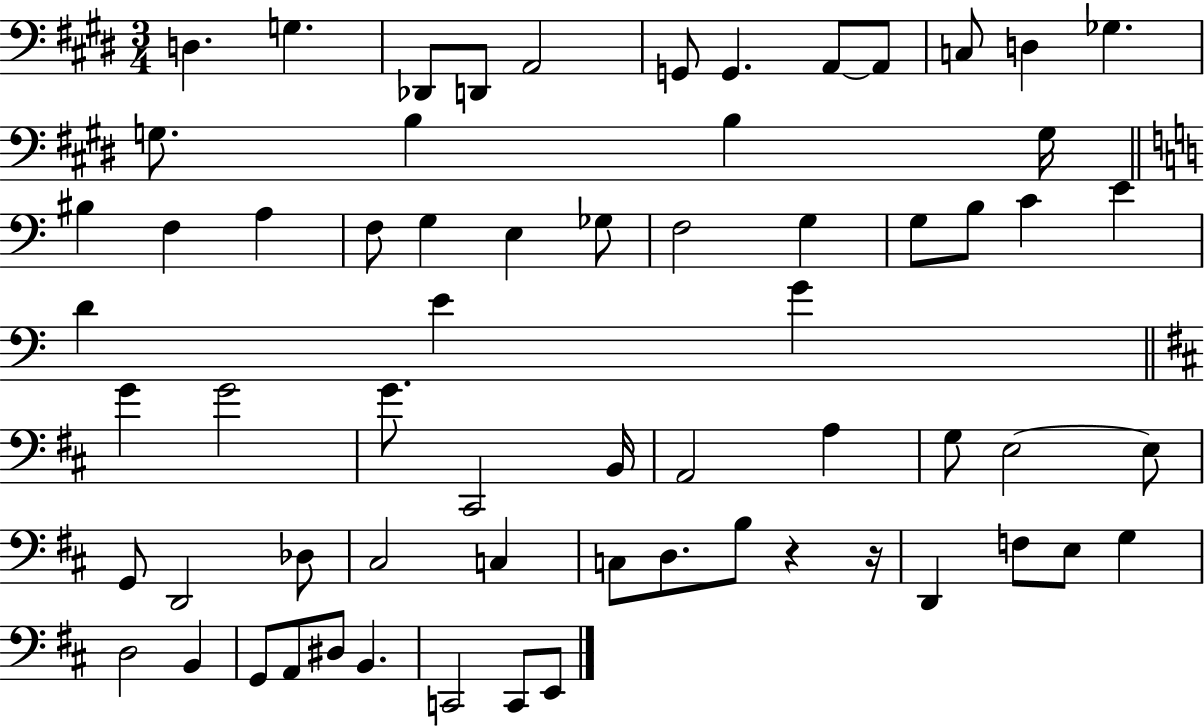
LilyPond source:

{
  \clef bass
  \numericTimeSignature
  \time 3/4
  \key e \major
  d4. g4. | des,8 d,8 a,2 | g,8 g,4. a,8~ a,8 | c8 d4 ges4. | \break g8. b4 b4 g16 | \bar "||" \break \key a \minor bis4 f4 a4 | f8 g4 e4 ges8 | f2 g4 | g8 b8 c'4 e'4 | \break d'4 e'4 g'4 | \bar "||" \break \key b \minor g'4 g'2 | g'8. cis,2 b,16 | a,2 a4 | g8 e2~ e8 | \break g,8 d,2 des8 | cis2 c4 | c8 d8. b8 r4 r16 | d,4 f8 e8 g4 | \break d2 b,4 | g,8 a,8 dis8 b,4. | c,2 c,8 e,8 | \bar "|."
}